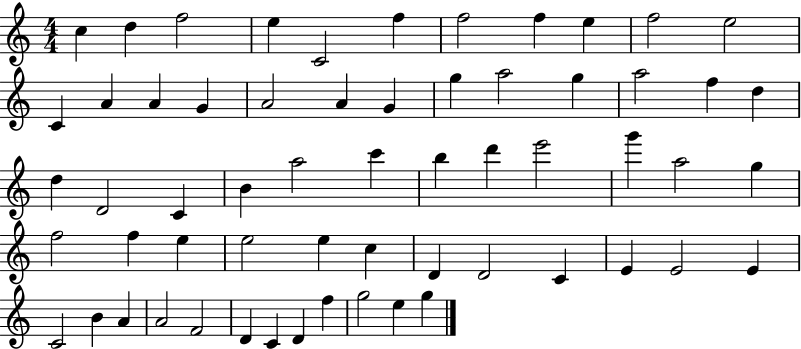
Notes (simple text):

C5/q D5/q F5/h E5/q C4/h F5/q F5/h F5/q E5/q F5/h E5/h C4/q A4/q A4/q G4/q A4/h A4/q G4/q G5/q A5/h G5/q A5/h F5/q D5/q D5/q D4/h C4/q B4/q A5/h C6/q B5/q D6/q E6/h G6/q A5/h G5/q F5/h F5/q E5/q E5/h E5/q C5/q D4/q D4/h C4/q E4/q E4/h E4/q C4/h B4/q A4/q A4/h F4/h D4/q C4/q D4/q F5/q G5/h E5/q G5/q